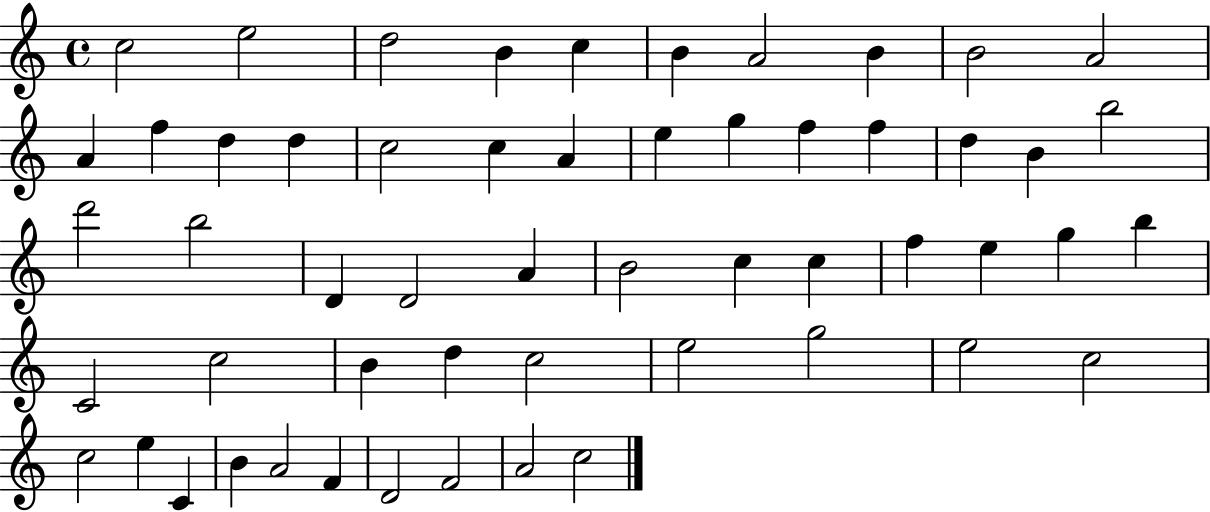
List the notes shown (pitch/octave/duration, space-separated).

C5/h E5/h D5/h B4/q C5/q B4/q A4/h B4/q B4/h A4/h A4/q F5/q D5/q D5/q C5/h C5/q A4/q E5/q G5/q F5/q F5/q D5/q B4/q B5/h D6/h B5/h D4/q D4/h A4/q B4/h C5/q C5/q F5/q E5/q G5/q B5/q C4/h C5/h B4/q D5/q C5/h E5/h G5/h E5/h C5/h C5/h E5/q C4/q B4/q A4/h F4/q D4/h F4/h A4/h C5/h